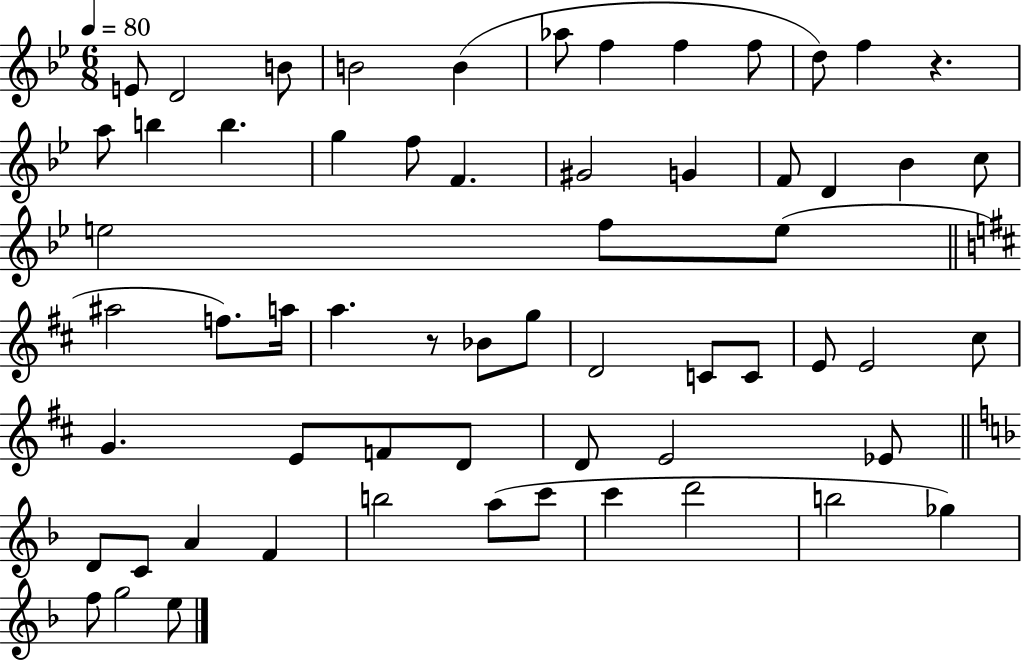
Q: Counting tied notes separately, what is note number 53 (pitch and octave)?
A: C6